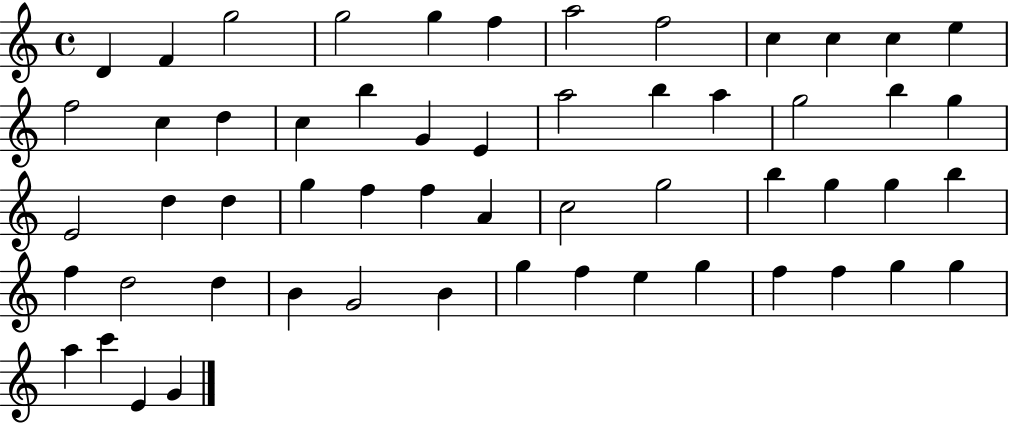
X:1
T:
M:C
L:1/8
K:C
D2 F2 g4 | g4 g2 f2 | a4 f4 | c2 c2 c2 e2 |
f4 c2 d2 | c2 b2 G2 E2 | a4 b2 a2 | g4 b2 g2 |
E4 d2 d2 | g2 f2 f2 A2 | c4 g4 | b2 g2 g2 b2 |
f2 d4 d2 | B2 G4 B2 | g2 f2 e2 g2 | f2 f2 g2 g2 |
a2 c'2 E2 G2 |]